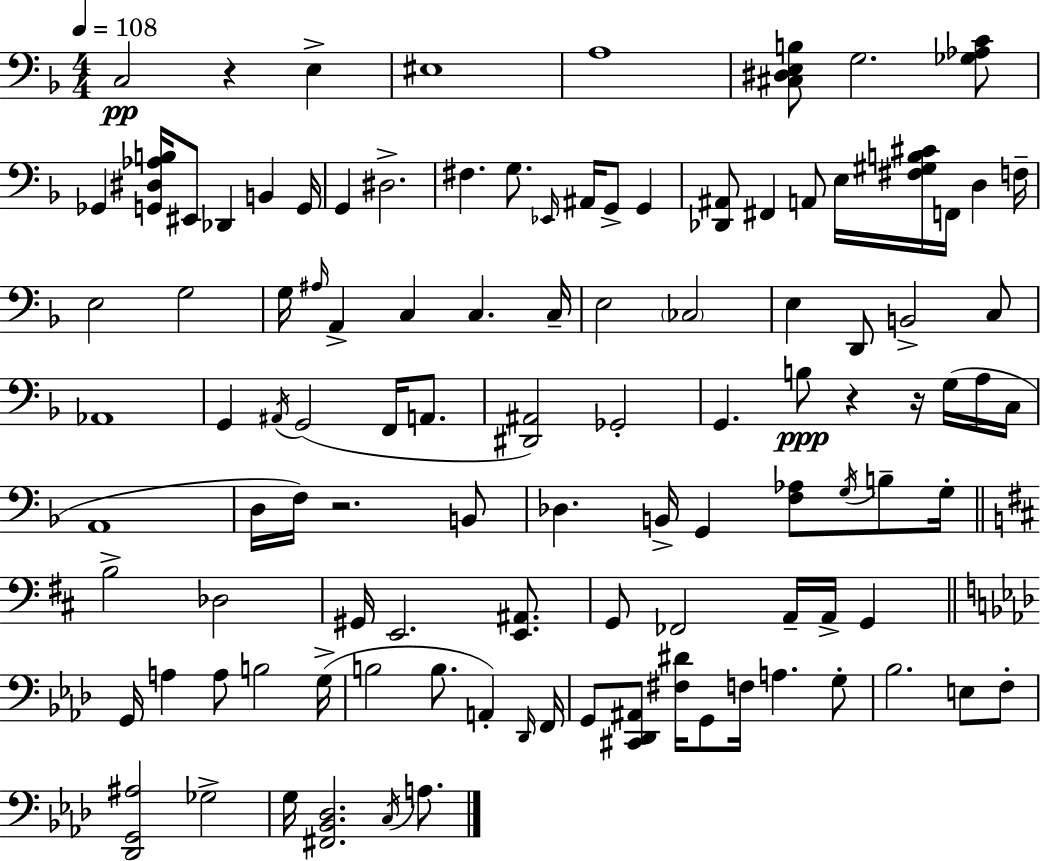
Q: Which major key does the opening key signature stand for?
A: F major